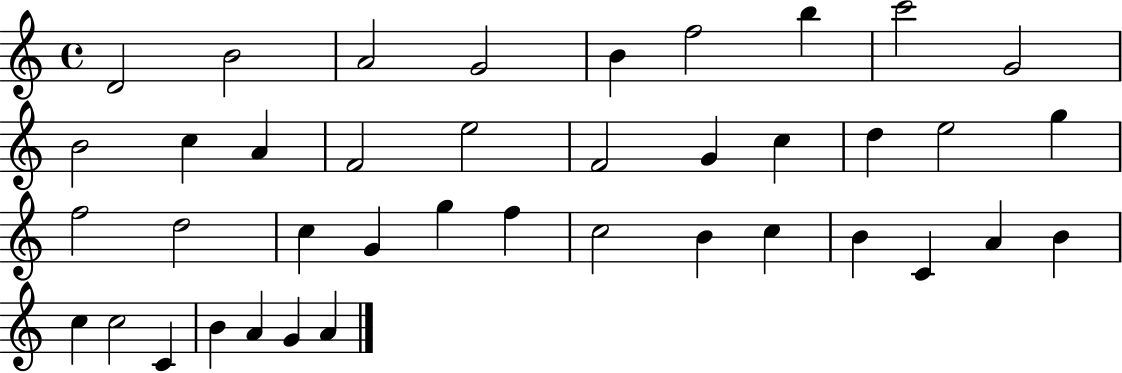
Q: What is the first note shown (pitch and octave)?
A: D4